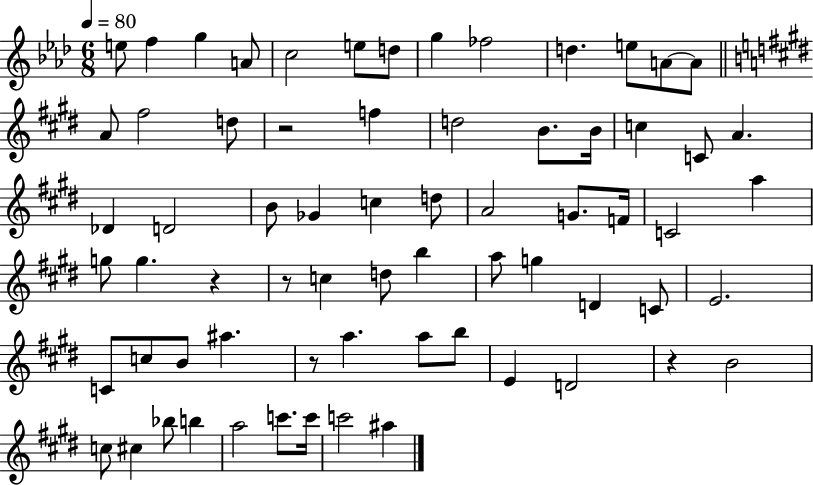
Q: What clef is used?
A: treble